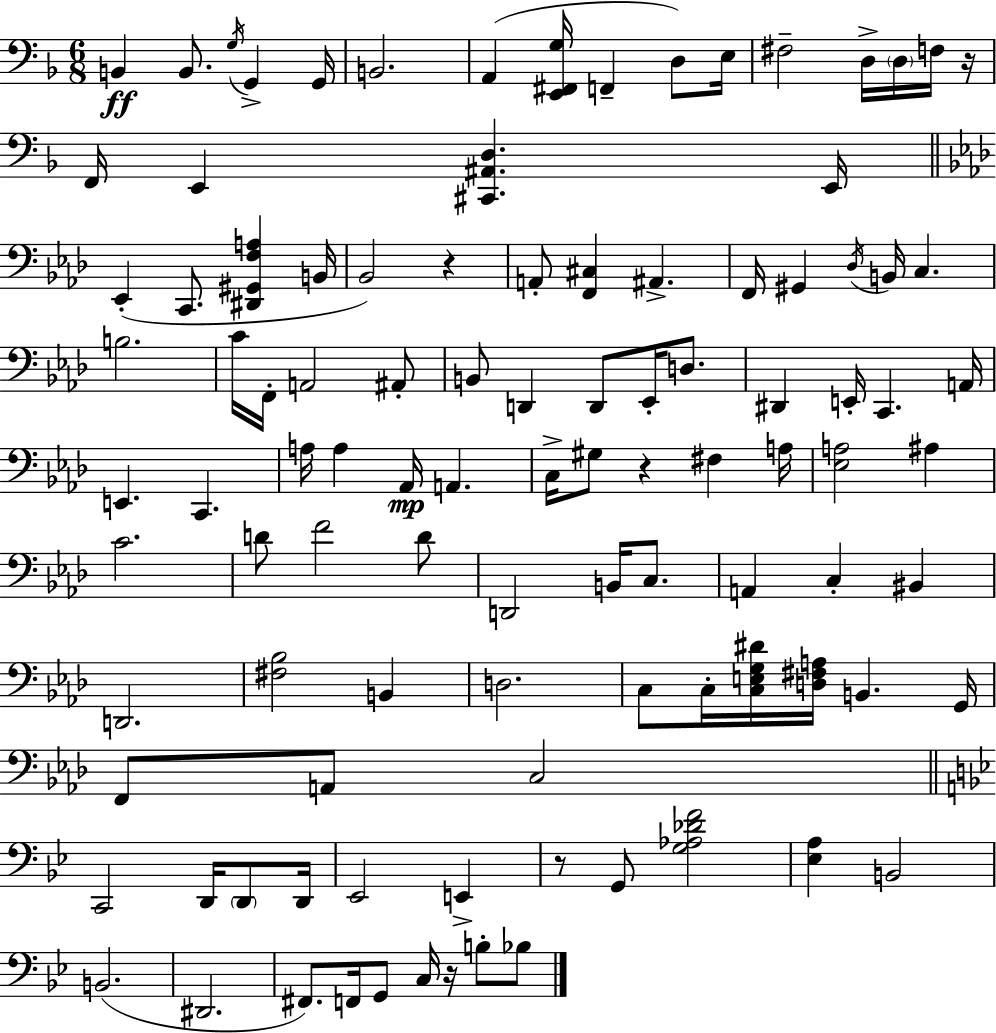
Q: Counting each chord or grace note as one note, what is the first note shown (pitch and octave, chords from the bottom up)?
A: B2